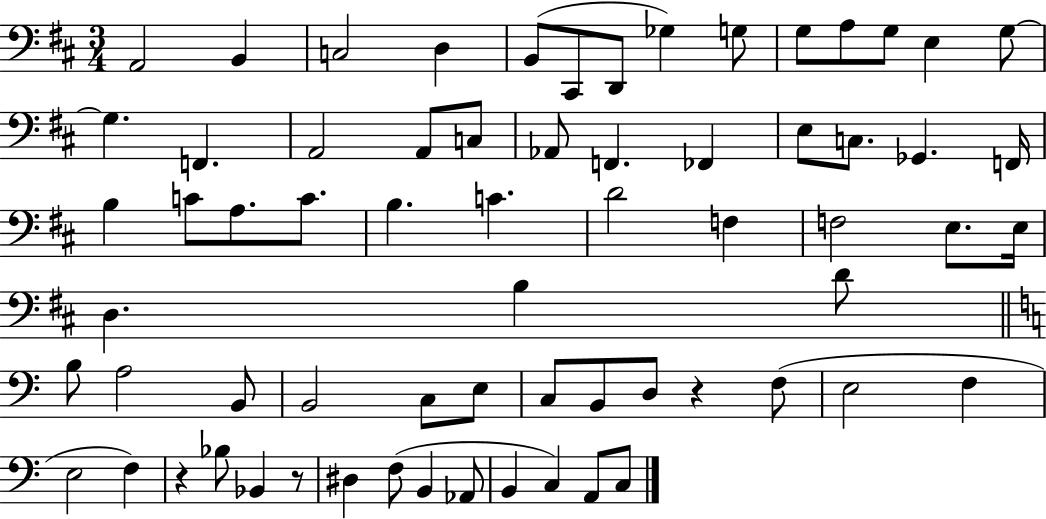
X:1
T:
M:3/4
L:1/8
K:D clef=bass
A,,4 B,,2 | =C,4 D,2 | (B,, C,, D,, _G,2) =G, | G, A, G, E,2 G,- |
G,3 =F,,3 | A,,4 A,, =C, | _A,, =F,,3 _F,,2 | E, =C,3/2 _G,,3 =F,,/2 |
B,2 =C A,3/2 =C3/2 | B,3 =C3 | D4 =F,2 | =F,4 E,3/2 E,/2 |
D,3 B,2 D ||
K:C clef=bass
B, A,4 B,, | B,,4 C, E, | C, B,, D, z2 (F, | E,4 F,2 |
E,4 F,2) | z2 _B, _B,,2 z | ^D,2 (F, B,,2 _A,, | B,,2 C,2) A,, C, |]